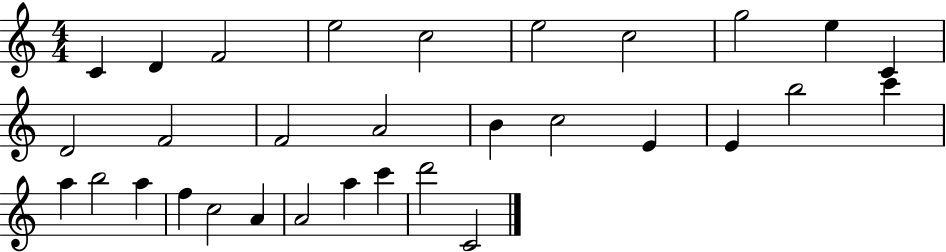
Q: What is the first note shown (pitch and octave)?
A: C4